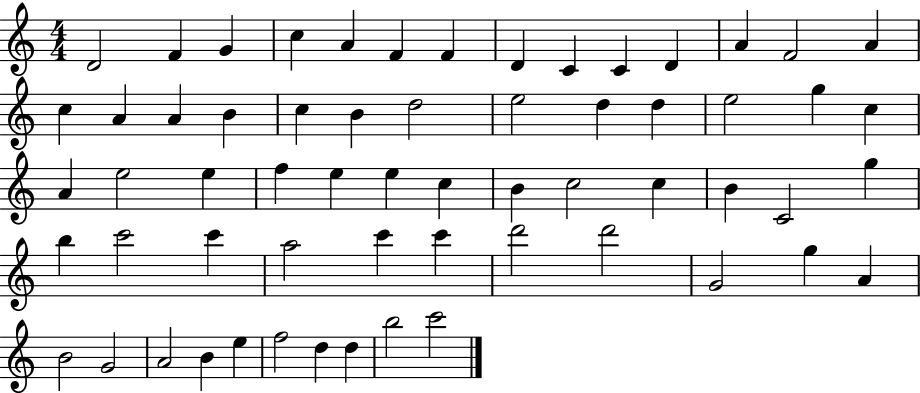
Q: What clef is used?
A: treble